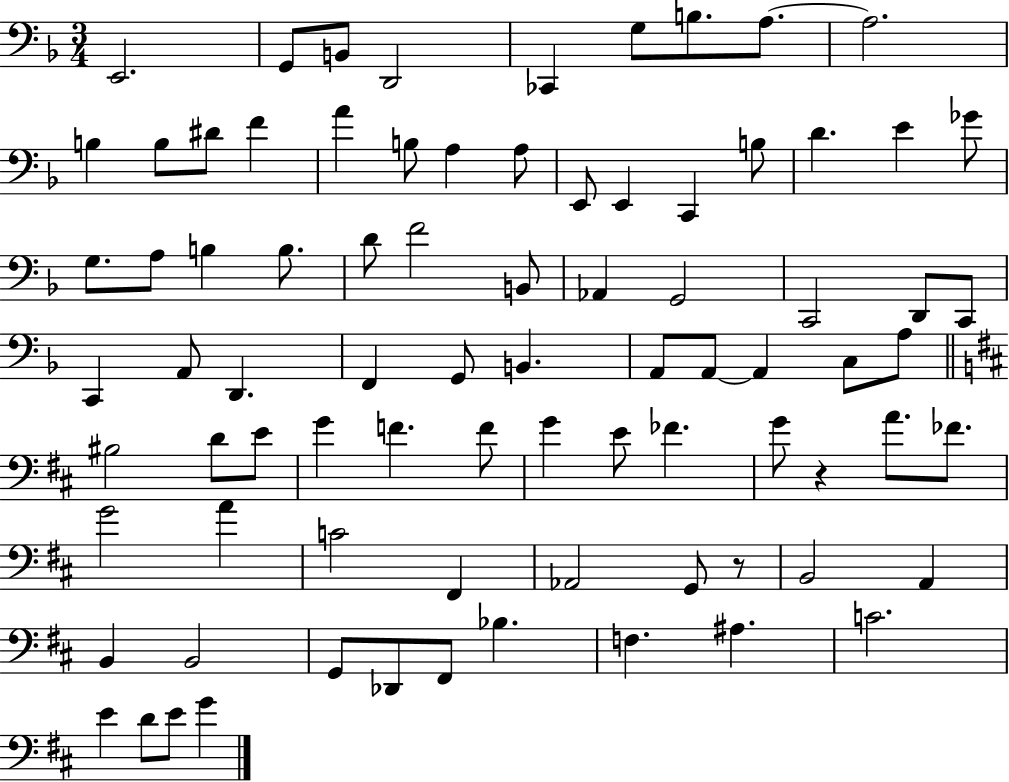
E2/h. G2/e B2/e D2/h Cb2/q G3/e B3/e. A3/e. A3/h. B3/q B3/e D#4/e F4/q A4/q B3/e A3/q A3/e E2/e E2/q C2/q B3/e D4/q. E4/q Gb4/e G3/e. A3/e B3/q B3/e. D4/e F4/h B2/e Ab2/q G2/h C2/h D2/e C2/e C2/q A2/e D2/q. F2/q G2/e B2/q. A2/e A2/e A2/q C3/e A3/e B#3/h D4/e E4/e G4/q F4/q. F4/e G4/q E4/e Fb4/q. G4/e R/q A4/e. Fb4/e. G4/h A4/q C4/h F#2/q Ab2/h G2/e R/e B2/h A2/q B2/q B2/h G2/e Db2/e F#2/e Bb3/q. F3/q. A#3/q. C4/h. E4/q D4/e E4/e G4/q